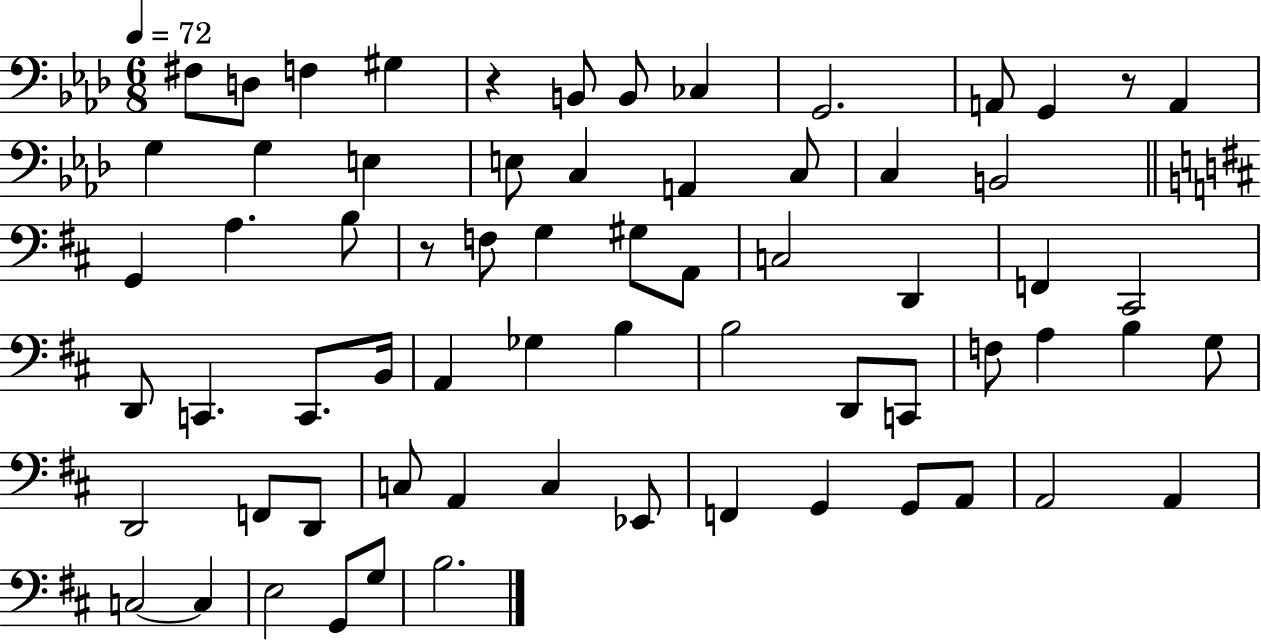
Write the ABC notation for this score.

X:1
T:
M:6/8
L:1/8
Q:1/4=72
K:Ab clef=bass
^F, =D, =F,2 ^G,2 | z2 =B,, =B,, _C,2 | G,,6 | =A,, G,,2 z =A,,2 |
G,2 G,2 =E,2 | =E, C,2 =A,,2 C, | C,2 =B,,4 ||
K:Bm clef=bass
G,,2 A,3 B, | z =F, G,2 ^G, A,, | =C,4 D,,2 | =F,,2 C,,4 |
D,, =C,,3 =C,,3/2 B,,/2 | A,,2 _G,2 B,2 | B,4 D,, =C,, | =F, A,2 B,2 G, |
D,,4 =F,, D,, | =C, A,,2 =C,2 _E,, | =F,,2 G,,2 G,, A,, | A,,4 A,,2 |
=C,4- =C,2 | E,4 G,, G, | B,6 |]